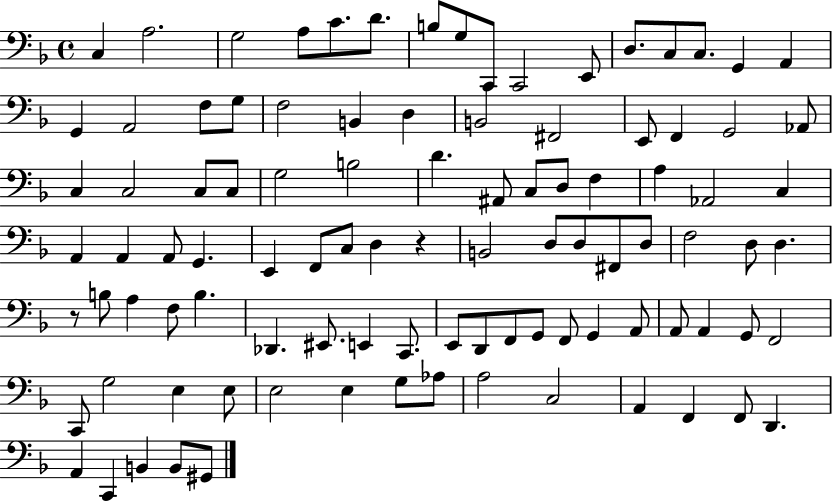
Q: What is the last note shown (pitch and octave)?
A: G#2